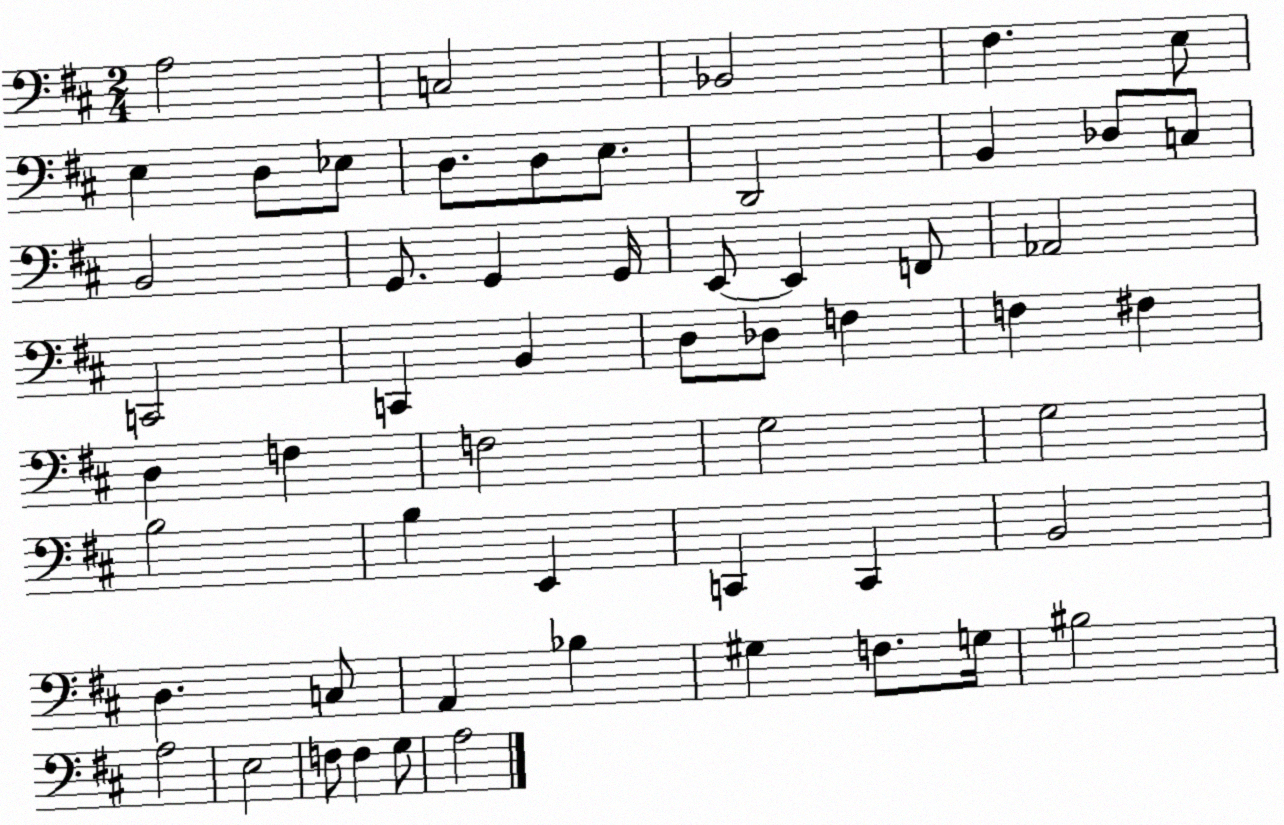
X:1
T:
M:2/4
L:1/8
K:D clef=bass
A,4 | =C,4 | _B,,4 | F,3 E, |
E,2 D, _E, | D,3/2 D, E,3/2 | D,,4 | B,,2 _D, =C, |
B,,4 | G,,3/2 G,,2 G,,/2 | E,,- E,,2 =F,, | _A,,4 |
=C,,4 | =C,,2 B,,2 | D, _D, =F,2 | =F,2 ^F,2 |
D,2 =F,2 | =F,4 | G,4 | G,4 |
B,4 | B,2 E,,2 | =C,,2 =C,,2 | B,,4 |
D,3 =C, | A,,2 _B,2 | ^G,2 =F,3/2 =G,/2 | ^B,4 |
A,4 | E,4 | =F, =F,2 G, | A,4 |]